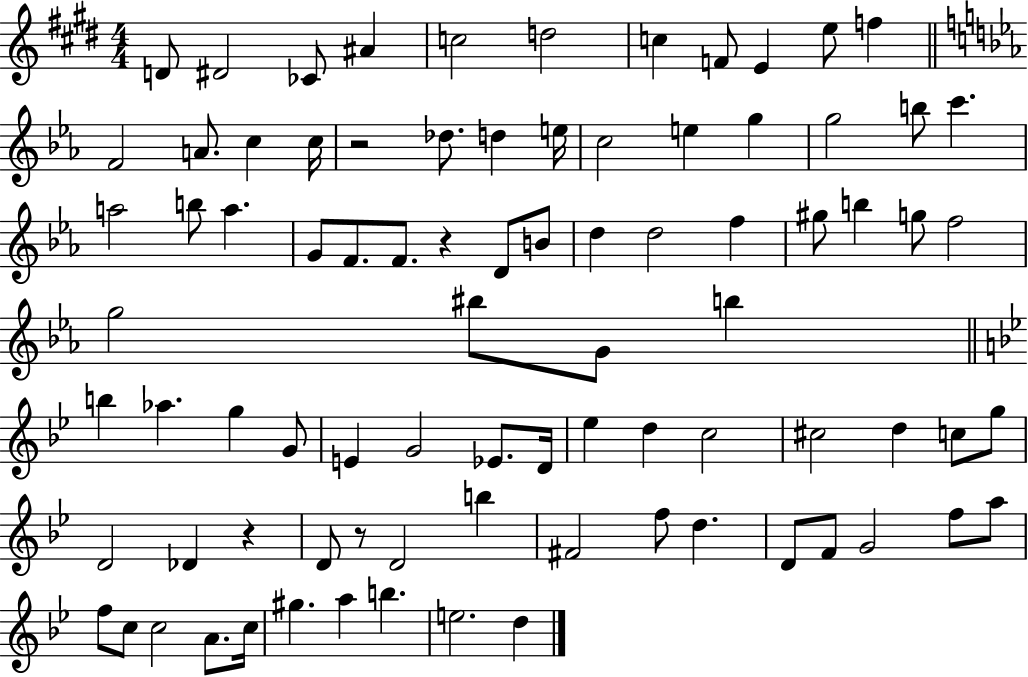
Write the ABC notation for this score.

X:1
T:
M:4/4
L:1/8
K:E
=D ^D4 _C ^A2 | =c4 =d4 | =c2 =F E2 e =f2 ||
K:Eb
F4 =A3/2 c2 c/2 | z4 _d3/2 =d2 =e/2 | c4 =e2 g2 | g4 =b c'3 |
=a4 =b =a3 | G F3/2 F3/2 z2 D =B | d2 d4 f2 | ^g =b2 =g f4 |
g4 ^b G =b2 ||
K:Bb
=b2 _a3 g2 G | =E2 G4 _E3/2 D/2 | e2 d2 c4 | ^c4 d2 =c g |
D4 _D2 z2 | D z D4 =b2 | ^F4 =f d3 | D F G4 f a |
f c c4 A3/2 c/2 | ^g3 a2 =b3 | =e6 d2 |]